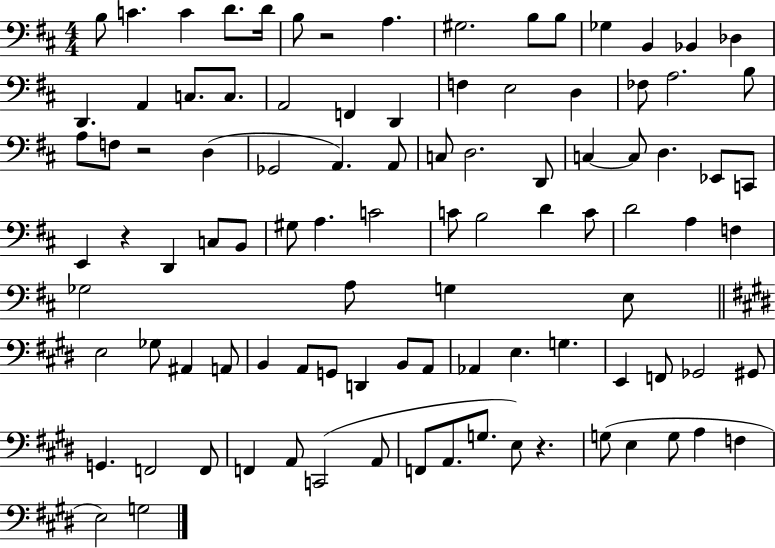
B3/e C4/q. C4/q D4/e. D4/s B3/e R/h A3/q. G#3/h. B3/e B3/e Gb3/q B2/q Bb2/q Db3/q D2/q. A2/q C3/e. C3/e. A2/h F2/q D2/q F3/q E3/h D3/q Fb3/e A3/h. B3/e A3/e F3/e R/h D3/q Gb2/h A2/q. A2/e C3/e D3/h. D2/e C3/q C3/e D3/q. Eb2/e C2/e E2/q R/q D2/q C3/e B2/e G#3/e A3/q. C4/h C4/e B3/h D4/q C4/e D4/h A3/q F3/q Gb3/h A3/e G3/q E3/e E3/h Gb3/e A#2/q A2/e B2/q A2/e G2/e D2/q B2/e A2/e Ab2/q E3/q. G3/q. E2/q F2/e Gb2/h G#2/e G2/q. F2/h F2/e F2/q A2/e C2/h A2/e F2/e A2/e. G3/e. E3/e R/q. G3/e E3/q G3/e A3/q F3/q E3/h G3/h